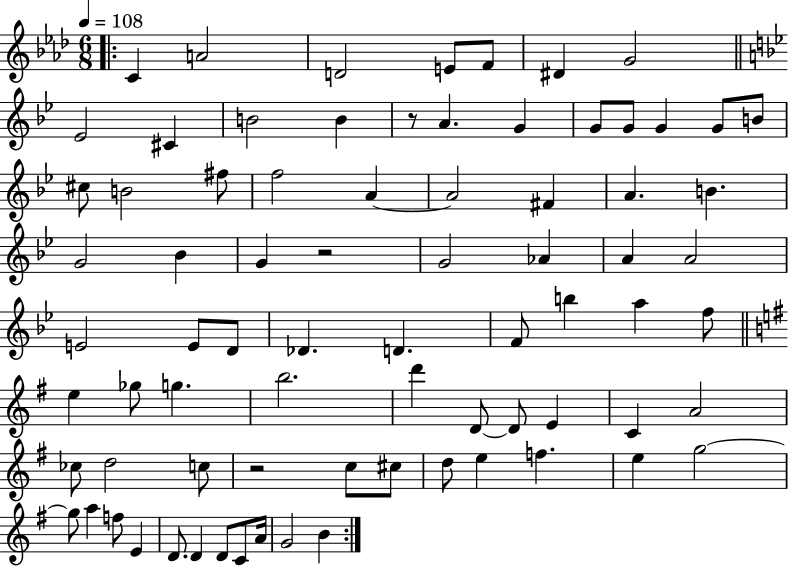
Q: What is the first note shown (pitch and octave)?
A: C4